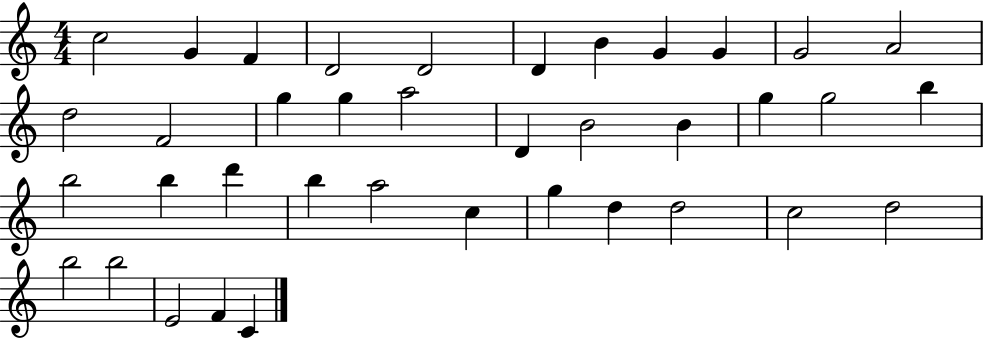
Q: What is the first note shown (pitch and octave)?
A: C5